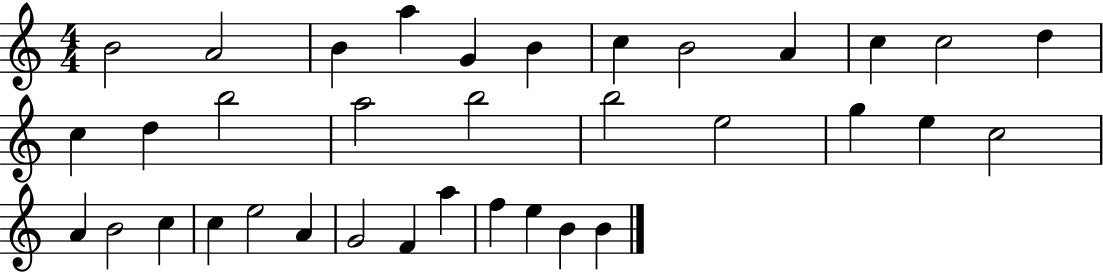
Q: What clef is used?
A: treble